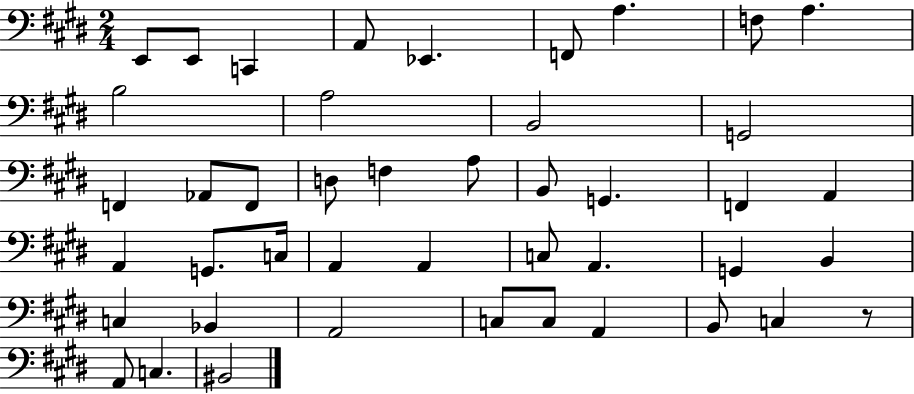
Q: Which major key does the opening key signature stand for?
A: E major